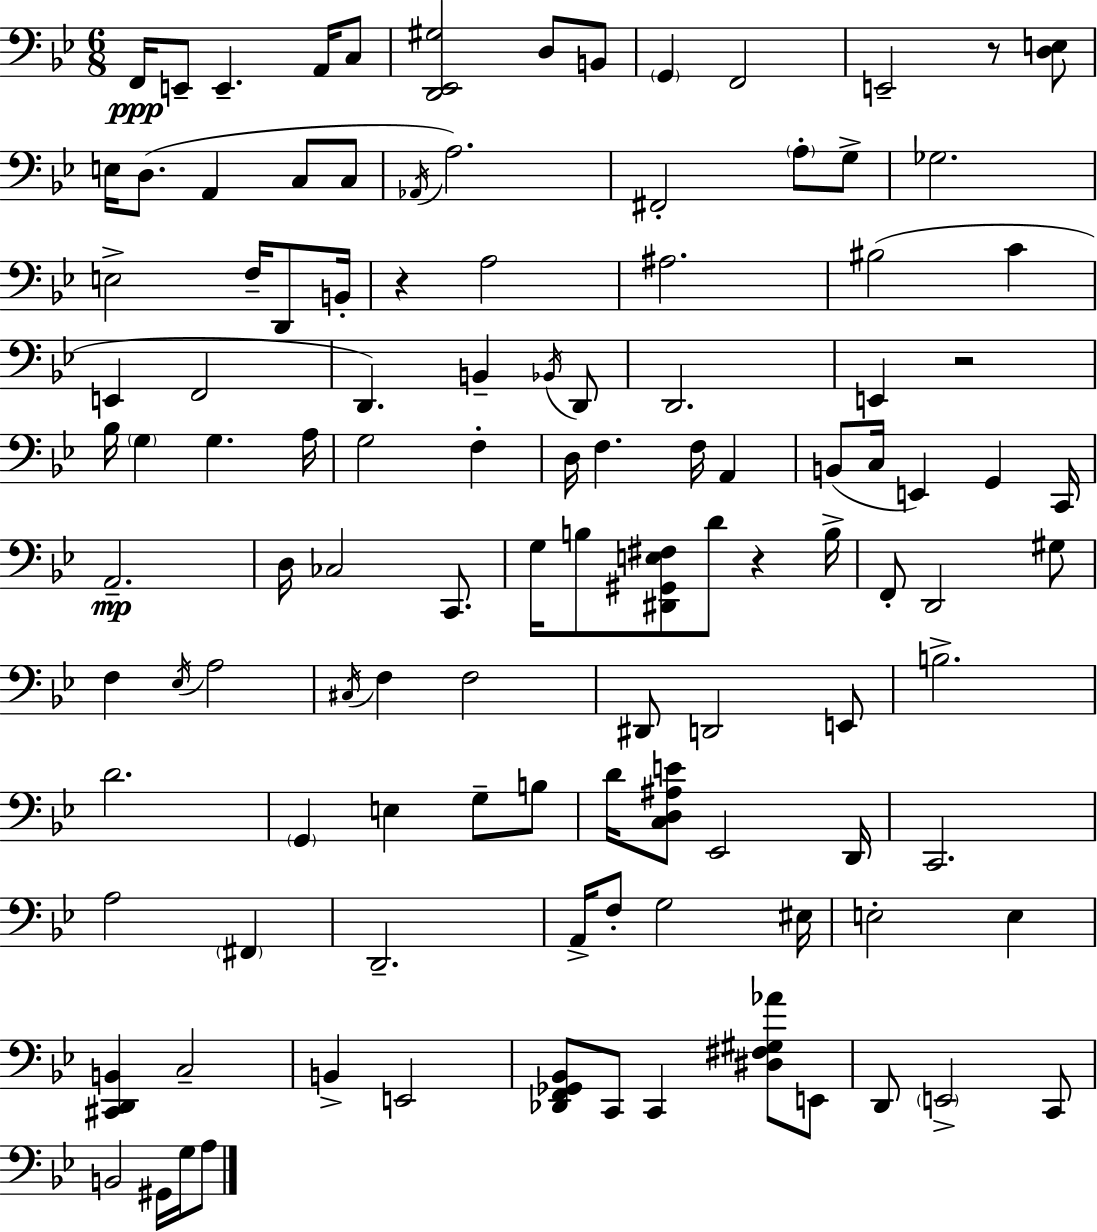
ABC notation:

X:1
T:
M:6/8
L:1/8
K:Bb clef=bass
!ppp!F,,/2 !tenuto!=E,, !tenuto!=E,,3 A,,/2 C, | [D,,E,,^G,]4 D, =B,, | G,,2 F,,4 | !tenuto!=E,,4 z [D,=E,] |
=E,/2 (D,3/2 A,,2 C, C, | {/_A,,/2} =A,6) | .^F,,4 .A, !accent!G, | _G,6 |
!accent!=E,4 !tenuto!F,/2 D,, .=B,,/2 | z2 A,4 | ^A,6 | (^B,4 C2 |
=E,,2 F,,4 | D,,3) !tenuto!=B,,2 {/_B,,/2} D,, | D,,6 | =E,,2 z4 |
B,/2 G,2 G,3 A,/2 | G,4 .F,2 | D,/2 F,3 F,/2 A,,2 | (=B,, C,/2 =E,,2) G,,2 C,,/2 |
!mp!!tenuto!A,,6 | D,/2 _C,4 =C,,3/2 | G,/2 =B, [^D,,^G,,=E,^F,] =D z2 !accent!=B,/2 | .F,, D,,4 ^G, |
F,2 {/E,/2} A,4 | {/^C,/2} F,2 F,4 | ^D,, =D,,4 =E,, | !accent!=B,6 |
D6 | G,,2 =E,2 !tenuto!G, =B, | D/2 [C,D,^A,=E] _E,,4 D,,/2 | C,,6 |
A,4 ^F,,2 | !tenuto!D,,6 | !accent!A,,/2 .F, G,4 ^E,/2 | .=E,4 =E,2 |
[^C,,D,,=B,,]2 !tenuto!=C,4 | !accent!=B,,2 =E,,4 | [_D,,F,,_G,,B,,] C,, C,,2 [^D,^F,^G,_A] =E,, | D,, !accent!=E,,4 C,, |
=B,,4 ^G,,/2 =G,/2 A, |]